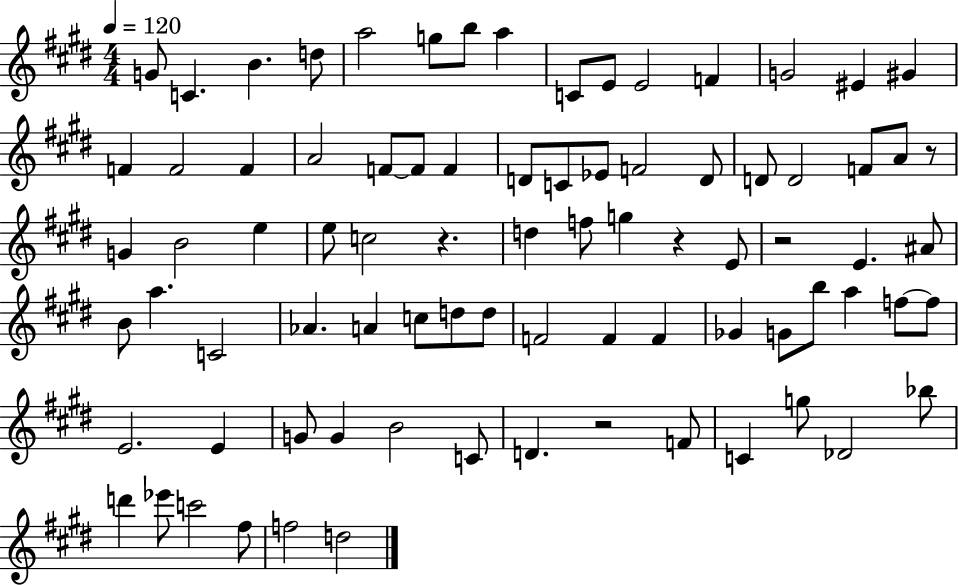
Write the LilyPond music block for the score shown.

{
  \clef treble
  \numericTimeSignature
  \time 4/4
  \key e \major
  \tempo 4 = 120
  g'8 c'4. b'4. d''8 | a''2 g''8 b''8 a''4 | c'8 e'8 e'2 f'4 | g'2 eis'4 gis'4 | \break f'4 f'2 f'4 | a'2 f'8~ f'8 f'4 | d'8 c'8 ees'8 f'2 d'8 | d'8 d'2 f'8 a'8 r8 | \break g'4 b'2 e''4 | e''8 c''2 r4. | d''4 f''8 g''4 r4 e'8 | r2 e'4. ais'8 | \break b'8 a''4. c'2 | aes'4. a'4 c''8 d''8 d''8 | f'2 f'4 f'4 | ges'4 g'8 b''8 a''4 f''8~ f''8 | \break e'2. e'4 | g'8 g'4 b'2 c'8 | d'4. r2 f'8 | c'4 g''8 des'2 bes''8 | \break d'''4 ees'''8 c'''2 fis''8 | f''2 d''2 | \bar "|."
}